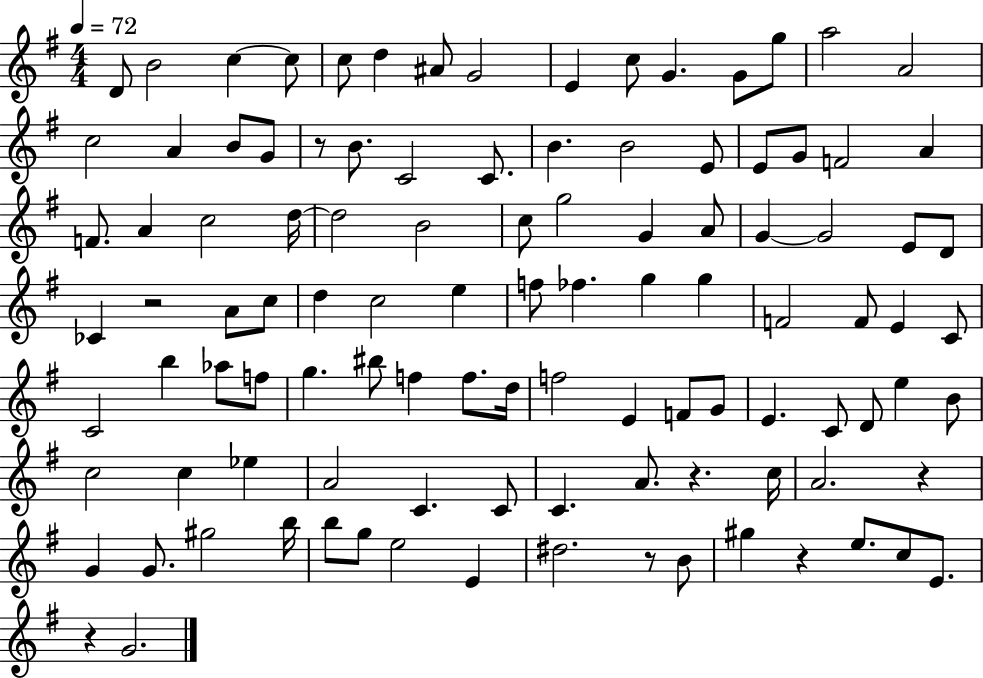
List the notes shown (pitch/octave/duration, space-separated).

D4/e B4/h C5/q C5/e C5/e D5/q A#4/e G4/h E4/q C5/e G4/q. G4/e G5/e A5/h A4/h C5/h A4/q B4/e G4/e R/e B4/e. C4/h C4/e. B4/q. B4/h E4/e E4/e G4/e F4/h A4/q F4/e. A4/q C5/h D5/s D5/h B4/h C5/e G5/h G4/q A4/e G4/q G4/h E4/e D4/e Cb4/q R/h A4/e C5/e D5/q C5/h E5/q F5/e Fb5/q. G5/q G5/q F4/h F4/e E4/q C4/e C4/h B5/q Ab5/e F5/e G5/q. B#5/e F5/q F5/e. D5/s F5/h E4/q F4/e G4/e E4/q. C4/e D4/e E5/q B4/e C5/h C5/q Eb5/q A4/h C4/q. C4/e C4/q. A4/e. R/q. C5/s A4/h. R/q G4/q G4/e. G#5/h B5/s B5/e G5/e E5/h E4/q D#5/h. R/e B4/e G#5/q R/q E5/e. C5/e E4/e. R/q G4/h.